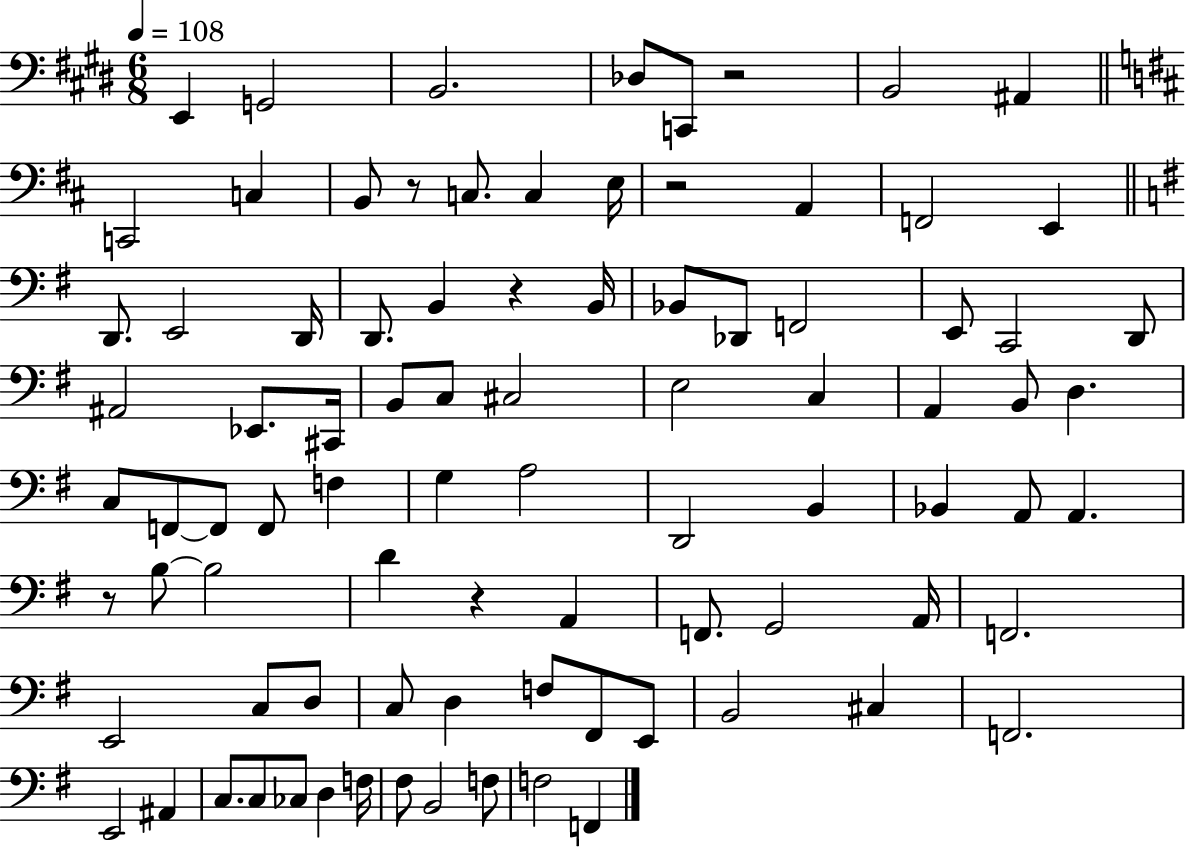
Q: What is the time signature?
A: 6/8